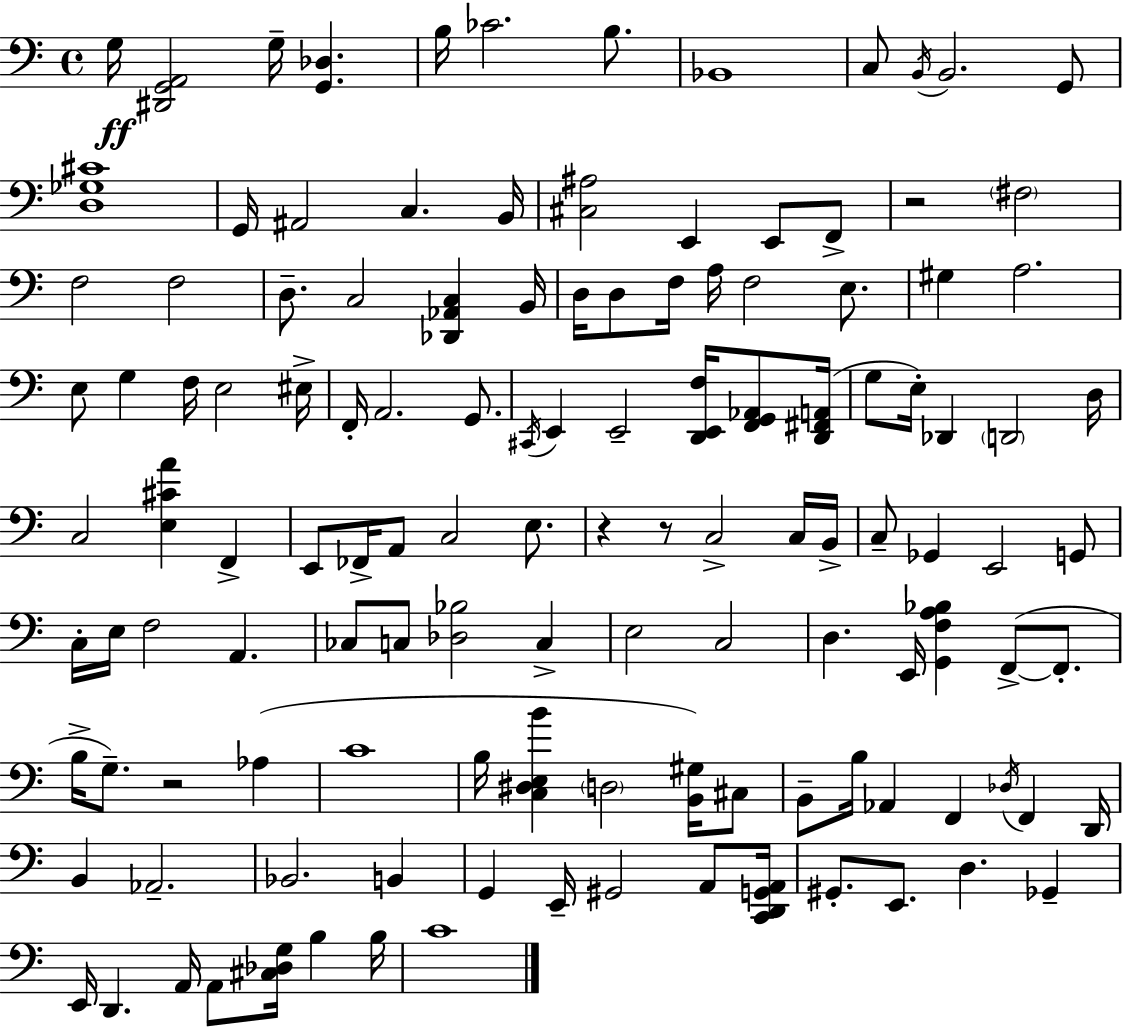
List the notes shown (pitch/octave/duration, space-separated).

G3/s [D#2,G2,A2]/h G3/s [G2,Db3]/q. B3/s Cb4/h. B3/e. Bb2/w C3/e {B2/s} B2/h. G2/e [D3,Gb3,C#4]/w G2/s A#2/h C3/q. B2/s [C#3,A#3]/h E2/q E2/e F2/e R/h F#3/h F3/h F3/h D3/e. C3/h [Db2,Ab2,C3]/q B2/s D3/s D3/e F3/s A3/s F3/h E3/e. G#3/q A3/h. E3/e G3/q F3/s E3/h E#3/s F2/s A2/h. G2/e. {C#2/s} E2/q E2/h [D2,E2,F3]/s [F2,G2,Ab2]/e [D2,F#2,A2]/s G3/e E3/s Db2/q D2/h D3/s C3/h [E3,C#4,A4]/q F2/q E2/e Fb2/s A2/e C3/h E3/e. R/q R/e C3/h C3/s B2/s C3/e Gb2/q E2/h G2/e C3/s E3/s F3/h A2/q. Cb3/e C3/e [Db3,Bb3]/h C3/q E3/h C3/h D3/q. E2/s [G2,F3,A3,Bb3]/q F2/e F2/e. B3/s G3/e. R/h Ab3/q C4/w B3/s [C3,D#3,E3,B4]/q D3/h [B2,G#3]/s C#3/e B2/e B3/s Ab2/q F2/q {Db3/s} F2/q D2/s B2/q Ab2/h. Bb2/h. B2/q G2/q E2/s G#2/h A2/e [C2,D2,G2,A2]/s G#2/e. E2/e. D3/q. Gb2/q E2/s D2/q. A2/s A2/e [C#3,Db3,G3]/s B3/q B3/s C4/w